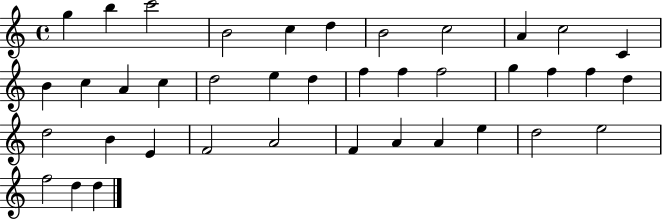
{
  \clef treble
  \time 4/4
  \defaultTimeSignature
  \key c \major
  g''4 b''4 c'''2 | b'2 c''4 d''4 | b'2 c''2 | a'4 c''2 c'4 | \break b'4 c''4 a'4 c''4 | d''2 e''4 d''4 | f''4 f''4 f''2 | g''4 f''4 f''4 d''4 | \break d''2 b'4 e'4 | f'2 a'2 | f'4 a'4 a'4 e''4 | d''2 e''2 | \break f''2 d''4 d''4 | \bar "|."
}